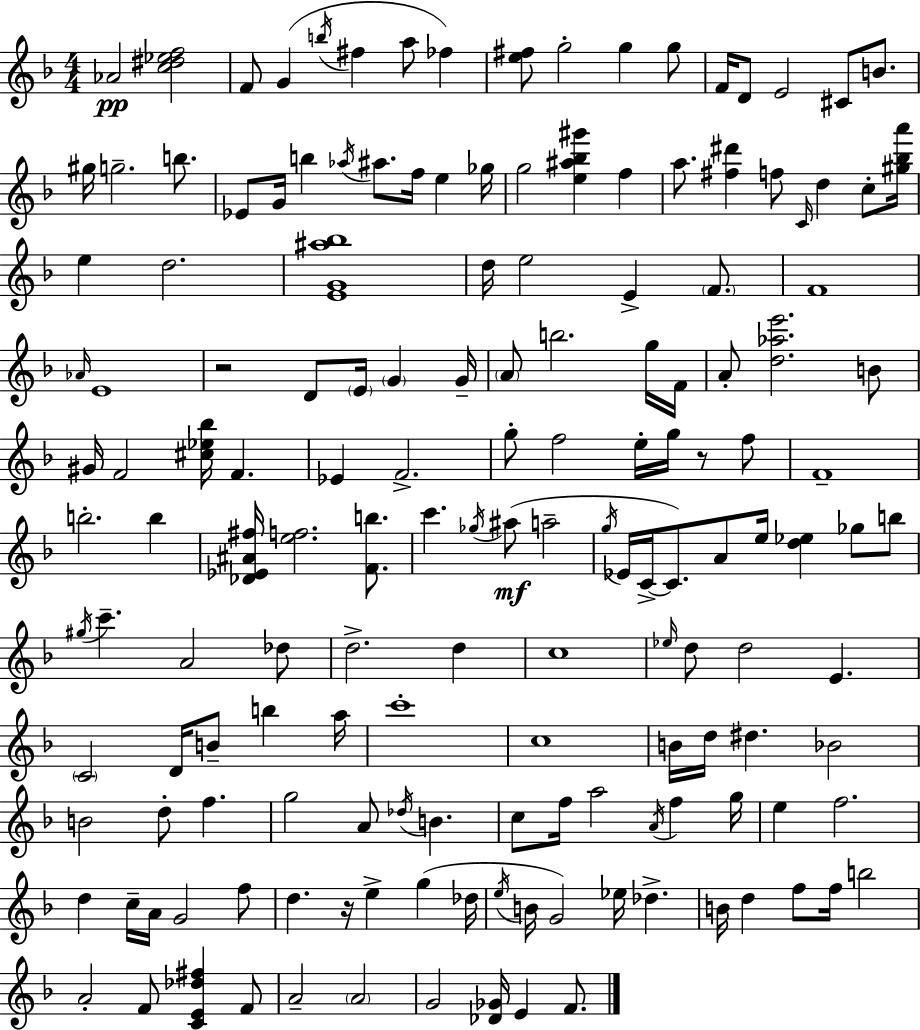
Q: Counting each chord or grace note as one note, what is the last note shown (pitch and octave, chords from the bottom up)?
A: F4